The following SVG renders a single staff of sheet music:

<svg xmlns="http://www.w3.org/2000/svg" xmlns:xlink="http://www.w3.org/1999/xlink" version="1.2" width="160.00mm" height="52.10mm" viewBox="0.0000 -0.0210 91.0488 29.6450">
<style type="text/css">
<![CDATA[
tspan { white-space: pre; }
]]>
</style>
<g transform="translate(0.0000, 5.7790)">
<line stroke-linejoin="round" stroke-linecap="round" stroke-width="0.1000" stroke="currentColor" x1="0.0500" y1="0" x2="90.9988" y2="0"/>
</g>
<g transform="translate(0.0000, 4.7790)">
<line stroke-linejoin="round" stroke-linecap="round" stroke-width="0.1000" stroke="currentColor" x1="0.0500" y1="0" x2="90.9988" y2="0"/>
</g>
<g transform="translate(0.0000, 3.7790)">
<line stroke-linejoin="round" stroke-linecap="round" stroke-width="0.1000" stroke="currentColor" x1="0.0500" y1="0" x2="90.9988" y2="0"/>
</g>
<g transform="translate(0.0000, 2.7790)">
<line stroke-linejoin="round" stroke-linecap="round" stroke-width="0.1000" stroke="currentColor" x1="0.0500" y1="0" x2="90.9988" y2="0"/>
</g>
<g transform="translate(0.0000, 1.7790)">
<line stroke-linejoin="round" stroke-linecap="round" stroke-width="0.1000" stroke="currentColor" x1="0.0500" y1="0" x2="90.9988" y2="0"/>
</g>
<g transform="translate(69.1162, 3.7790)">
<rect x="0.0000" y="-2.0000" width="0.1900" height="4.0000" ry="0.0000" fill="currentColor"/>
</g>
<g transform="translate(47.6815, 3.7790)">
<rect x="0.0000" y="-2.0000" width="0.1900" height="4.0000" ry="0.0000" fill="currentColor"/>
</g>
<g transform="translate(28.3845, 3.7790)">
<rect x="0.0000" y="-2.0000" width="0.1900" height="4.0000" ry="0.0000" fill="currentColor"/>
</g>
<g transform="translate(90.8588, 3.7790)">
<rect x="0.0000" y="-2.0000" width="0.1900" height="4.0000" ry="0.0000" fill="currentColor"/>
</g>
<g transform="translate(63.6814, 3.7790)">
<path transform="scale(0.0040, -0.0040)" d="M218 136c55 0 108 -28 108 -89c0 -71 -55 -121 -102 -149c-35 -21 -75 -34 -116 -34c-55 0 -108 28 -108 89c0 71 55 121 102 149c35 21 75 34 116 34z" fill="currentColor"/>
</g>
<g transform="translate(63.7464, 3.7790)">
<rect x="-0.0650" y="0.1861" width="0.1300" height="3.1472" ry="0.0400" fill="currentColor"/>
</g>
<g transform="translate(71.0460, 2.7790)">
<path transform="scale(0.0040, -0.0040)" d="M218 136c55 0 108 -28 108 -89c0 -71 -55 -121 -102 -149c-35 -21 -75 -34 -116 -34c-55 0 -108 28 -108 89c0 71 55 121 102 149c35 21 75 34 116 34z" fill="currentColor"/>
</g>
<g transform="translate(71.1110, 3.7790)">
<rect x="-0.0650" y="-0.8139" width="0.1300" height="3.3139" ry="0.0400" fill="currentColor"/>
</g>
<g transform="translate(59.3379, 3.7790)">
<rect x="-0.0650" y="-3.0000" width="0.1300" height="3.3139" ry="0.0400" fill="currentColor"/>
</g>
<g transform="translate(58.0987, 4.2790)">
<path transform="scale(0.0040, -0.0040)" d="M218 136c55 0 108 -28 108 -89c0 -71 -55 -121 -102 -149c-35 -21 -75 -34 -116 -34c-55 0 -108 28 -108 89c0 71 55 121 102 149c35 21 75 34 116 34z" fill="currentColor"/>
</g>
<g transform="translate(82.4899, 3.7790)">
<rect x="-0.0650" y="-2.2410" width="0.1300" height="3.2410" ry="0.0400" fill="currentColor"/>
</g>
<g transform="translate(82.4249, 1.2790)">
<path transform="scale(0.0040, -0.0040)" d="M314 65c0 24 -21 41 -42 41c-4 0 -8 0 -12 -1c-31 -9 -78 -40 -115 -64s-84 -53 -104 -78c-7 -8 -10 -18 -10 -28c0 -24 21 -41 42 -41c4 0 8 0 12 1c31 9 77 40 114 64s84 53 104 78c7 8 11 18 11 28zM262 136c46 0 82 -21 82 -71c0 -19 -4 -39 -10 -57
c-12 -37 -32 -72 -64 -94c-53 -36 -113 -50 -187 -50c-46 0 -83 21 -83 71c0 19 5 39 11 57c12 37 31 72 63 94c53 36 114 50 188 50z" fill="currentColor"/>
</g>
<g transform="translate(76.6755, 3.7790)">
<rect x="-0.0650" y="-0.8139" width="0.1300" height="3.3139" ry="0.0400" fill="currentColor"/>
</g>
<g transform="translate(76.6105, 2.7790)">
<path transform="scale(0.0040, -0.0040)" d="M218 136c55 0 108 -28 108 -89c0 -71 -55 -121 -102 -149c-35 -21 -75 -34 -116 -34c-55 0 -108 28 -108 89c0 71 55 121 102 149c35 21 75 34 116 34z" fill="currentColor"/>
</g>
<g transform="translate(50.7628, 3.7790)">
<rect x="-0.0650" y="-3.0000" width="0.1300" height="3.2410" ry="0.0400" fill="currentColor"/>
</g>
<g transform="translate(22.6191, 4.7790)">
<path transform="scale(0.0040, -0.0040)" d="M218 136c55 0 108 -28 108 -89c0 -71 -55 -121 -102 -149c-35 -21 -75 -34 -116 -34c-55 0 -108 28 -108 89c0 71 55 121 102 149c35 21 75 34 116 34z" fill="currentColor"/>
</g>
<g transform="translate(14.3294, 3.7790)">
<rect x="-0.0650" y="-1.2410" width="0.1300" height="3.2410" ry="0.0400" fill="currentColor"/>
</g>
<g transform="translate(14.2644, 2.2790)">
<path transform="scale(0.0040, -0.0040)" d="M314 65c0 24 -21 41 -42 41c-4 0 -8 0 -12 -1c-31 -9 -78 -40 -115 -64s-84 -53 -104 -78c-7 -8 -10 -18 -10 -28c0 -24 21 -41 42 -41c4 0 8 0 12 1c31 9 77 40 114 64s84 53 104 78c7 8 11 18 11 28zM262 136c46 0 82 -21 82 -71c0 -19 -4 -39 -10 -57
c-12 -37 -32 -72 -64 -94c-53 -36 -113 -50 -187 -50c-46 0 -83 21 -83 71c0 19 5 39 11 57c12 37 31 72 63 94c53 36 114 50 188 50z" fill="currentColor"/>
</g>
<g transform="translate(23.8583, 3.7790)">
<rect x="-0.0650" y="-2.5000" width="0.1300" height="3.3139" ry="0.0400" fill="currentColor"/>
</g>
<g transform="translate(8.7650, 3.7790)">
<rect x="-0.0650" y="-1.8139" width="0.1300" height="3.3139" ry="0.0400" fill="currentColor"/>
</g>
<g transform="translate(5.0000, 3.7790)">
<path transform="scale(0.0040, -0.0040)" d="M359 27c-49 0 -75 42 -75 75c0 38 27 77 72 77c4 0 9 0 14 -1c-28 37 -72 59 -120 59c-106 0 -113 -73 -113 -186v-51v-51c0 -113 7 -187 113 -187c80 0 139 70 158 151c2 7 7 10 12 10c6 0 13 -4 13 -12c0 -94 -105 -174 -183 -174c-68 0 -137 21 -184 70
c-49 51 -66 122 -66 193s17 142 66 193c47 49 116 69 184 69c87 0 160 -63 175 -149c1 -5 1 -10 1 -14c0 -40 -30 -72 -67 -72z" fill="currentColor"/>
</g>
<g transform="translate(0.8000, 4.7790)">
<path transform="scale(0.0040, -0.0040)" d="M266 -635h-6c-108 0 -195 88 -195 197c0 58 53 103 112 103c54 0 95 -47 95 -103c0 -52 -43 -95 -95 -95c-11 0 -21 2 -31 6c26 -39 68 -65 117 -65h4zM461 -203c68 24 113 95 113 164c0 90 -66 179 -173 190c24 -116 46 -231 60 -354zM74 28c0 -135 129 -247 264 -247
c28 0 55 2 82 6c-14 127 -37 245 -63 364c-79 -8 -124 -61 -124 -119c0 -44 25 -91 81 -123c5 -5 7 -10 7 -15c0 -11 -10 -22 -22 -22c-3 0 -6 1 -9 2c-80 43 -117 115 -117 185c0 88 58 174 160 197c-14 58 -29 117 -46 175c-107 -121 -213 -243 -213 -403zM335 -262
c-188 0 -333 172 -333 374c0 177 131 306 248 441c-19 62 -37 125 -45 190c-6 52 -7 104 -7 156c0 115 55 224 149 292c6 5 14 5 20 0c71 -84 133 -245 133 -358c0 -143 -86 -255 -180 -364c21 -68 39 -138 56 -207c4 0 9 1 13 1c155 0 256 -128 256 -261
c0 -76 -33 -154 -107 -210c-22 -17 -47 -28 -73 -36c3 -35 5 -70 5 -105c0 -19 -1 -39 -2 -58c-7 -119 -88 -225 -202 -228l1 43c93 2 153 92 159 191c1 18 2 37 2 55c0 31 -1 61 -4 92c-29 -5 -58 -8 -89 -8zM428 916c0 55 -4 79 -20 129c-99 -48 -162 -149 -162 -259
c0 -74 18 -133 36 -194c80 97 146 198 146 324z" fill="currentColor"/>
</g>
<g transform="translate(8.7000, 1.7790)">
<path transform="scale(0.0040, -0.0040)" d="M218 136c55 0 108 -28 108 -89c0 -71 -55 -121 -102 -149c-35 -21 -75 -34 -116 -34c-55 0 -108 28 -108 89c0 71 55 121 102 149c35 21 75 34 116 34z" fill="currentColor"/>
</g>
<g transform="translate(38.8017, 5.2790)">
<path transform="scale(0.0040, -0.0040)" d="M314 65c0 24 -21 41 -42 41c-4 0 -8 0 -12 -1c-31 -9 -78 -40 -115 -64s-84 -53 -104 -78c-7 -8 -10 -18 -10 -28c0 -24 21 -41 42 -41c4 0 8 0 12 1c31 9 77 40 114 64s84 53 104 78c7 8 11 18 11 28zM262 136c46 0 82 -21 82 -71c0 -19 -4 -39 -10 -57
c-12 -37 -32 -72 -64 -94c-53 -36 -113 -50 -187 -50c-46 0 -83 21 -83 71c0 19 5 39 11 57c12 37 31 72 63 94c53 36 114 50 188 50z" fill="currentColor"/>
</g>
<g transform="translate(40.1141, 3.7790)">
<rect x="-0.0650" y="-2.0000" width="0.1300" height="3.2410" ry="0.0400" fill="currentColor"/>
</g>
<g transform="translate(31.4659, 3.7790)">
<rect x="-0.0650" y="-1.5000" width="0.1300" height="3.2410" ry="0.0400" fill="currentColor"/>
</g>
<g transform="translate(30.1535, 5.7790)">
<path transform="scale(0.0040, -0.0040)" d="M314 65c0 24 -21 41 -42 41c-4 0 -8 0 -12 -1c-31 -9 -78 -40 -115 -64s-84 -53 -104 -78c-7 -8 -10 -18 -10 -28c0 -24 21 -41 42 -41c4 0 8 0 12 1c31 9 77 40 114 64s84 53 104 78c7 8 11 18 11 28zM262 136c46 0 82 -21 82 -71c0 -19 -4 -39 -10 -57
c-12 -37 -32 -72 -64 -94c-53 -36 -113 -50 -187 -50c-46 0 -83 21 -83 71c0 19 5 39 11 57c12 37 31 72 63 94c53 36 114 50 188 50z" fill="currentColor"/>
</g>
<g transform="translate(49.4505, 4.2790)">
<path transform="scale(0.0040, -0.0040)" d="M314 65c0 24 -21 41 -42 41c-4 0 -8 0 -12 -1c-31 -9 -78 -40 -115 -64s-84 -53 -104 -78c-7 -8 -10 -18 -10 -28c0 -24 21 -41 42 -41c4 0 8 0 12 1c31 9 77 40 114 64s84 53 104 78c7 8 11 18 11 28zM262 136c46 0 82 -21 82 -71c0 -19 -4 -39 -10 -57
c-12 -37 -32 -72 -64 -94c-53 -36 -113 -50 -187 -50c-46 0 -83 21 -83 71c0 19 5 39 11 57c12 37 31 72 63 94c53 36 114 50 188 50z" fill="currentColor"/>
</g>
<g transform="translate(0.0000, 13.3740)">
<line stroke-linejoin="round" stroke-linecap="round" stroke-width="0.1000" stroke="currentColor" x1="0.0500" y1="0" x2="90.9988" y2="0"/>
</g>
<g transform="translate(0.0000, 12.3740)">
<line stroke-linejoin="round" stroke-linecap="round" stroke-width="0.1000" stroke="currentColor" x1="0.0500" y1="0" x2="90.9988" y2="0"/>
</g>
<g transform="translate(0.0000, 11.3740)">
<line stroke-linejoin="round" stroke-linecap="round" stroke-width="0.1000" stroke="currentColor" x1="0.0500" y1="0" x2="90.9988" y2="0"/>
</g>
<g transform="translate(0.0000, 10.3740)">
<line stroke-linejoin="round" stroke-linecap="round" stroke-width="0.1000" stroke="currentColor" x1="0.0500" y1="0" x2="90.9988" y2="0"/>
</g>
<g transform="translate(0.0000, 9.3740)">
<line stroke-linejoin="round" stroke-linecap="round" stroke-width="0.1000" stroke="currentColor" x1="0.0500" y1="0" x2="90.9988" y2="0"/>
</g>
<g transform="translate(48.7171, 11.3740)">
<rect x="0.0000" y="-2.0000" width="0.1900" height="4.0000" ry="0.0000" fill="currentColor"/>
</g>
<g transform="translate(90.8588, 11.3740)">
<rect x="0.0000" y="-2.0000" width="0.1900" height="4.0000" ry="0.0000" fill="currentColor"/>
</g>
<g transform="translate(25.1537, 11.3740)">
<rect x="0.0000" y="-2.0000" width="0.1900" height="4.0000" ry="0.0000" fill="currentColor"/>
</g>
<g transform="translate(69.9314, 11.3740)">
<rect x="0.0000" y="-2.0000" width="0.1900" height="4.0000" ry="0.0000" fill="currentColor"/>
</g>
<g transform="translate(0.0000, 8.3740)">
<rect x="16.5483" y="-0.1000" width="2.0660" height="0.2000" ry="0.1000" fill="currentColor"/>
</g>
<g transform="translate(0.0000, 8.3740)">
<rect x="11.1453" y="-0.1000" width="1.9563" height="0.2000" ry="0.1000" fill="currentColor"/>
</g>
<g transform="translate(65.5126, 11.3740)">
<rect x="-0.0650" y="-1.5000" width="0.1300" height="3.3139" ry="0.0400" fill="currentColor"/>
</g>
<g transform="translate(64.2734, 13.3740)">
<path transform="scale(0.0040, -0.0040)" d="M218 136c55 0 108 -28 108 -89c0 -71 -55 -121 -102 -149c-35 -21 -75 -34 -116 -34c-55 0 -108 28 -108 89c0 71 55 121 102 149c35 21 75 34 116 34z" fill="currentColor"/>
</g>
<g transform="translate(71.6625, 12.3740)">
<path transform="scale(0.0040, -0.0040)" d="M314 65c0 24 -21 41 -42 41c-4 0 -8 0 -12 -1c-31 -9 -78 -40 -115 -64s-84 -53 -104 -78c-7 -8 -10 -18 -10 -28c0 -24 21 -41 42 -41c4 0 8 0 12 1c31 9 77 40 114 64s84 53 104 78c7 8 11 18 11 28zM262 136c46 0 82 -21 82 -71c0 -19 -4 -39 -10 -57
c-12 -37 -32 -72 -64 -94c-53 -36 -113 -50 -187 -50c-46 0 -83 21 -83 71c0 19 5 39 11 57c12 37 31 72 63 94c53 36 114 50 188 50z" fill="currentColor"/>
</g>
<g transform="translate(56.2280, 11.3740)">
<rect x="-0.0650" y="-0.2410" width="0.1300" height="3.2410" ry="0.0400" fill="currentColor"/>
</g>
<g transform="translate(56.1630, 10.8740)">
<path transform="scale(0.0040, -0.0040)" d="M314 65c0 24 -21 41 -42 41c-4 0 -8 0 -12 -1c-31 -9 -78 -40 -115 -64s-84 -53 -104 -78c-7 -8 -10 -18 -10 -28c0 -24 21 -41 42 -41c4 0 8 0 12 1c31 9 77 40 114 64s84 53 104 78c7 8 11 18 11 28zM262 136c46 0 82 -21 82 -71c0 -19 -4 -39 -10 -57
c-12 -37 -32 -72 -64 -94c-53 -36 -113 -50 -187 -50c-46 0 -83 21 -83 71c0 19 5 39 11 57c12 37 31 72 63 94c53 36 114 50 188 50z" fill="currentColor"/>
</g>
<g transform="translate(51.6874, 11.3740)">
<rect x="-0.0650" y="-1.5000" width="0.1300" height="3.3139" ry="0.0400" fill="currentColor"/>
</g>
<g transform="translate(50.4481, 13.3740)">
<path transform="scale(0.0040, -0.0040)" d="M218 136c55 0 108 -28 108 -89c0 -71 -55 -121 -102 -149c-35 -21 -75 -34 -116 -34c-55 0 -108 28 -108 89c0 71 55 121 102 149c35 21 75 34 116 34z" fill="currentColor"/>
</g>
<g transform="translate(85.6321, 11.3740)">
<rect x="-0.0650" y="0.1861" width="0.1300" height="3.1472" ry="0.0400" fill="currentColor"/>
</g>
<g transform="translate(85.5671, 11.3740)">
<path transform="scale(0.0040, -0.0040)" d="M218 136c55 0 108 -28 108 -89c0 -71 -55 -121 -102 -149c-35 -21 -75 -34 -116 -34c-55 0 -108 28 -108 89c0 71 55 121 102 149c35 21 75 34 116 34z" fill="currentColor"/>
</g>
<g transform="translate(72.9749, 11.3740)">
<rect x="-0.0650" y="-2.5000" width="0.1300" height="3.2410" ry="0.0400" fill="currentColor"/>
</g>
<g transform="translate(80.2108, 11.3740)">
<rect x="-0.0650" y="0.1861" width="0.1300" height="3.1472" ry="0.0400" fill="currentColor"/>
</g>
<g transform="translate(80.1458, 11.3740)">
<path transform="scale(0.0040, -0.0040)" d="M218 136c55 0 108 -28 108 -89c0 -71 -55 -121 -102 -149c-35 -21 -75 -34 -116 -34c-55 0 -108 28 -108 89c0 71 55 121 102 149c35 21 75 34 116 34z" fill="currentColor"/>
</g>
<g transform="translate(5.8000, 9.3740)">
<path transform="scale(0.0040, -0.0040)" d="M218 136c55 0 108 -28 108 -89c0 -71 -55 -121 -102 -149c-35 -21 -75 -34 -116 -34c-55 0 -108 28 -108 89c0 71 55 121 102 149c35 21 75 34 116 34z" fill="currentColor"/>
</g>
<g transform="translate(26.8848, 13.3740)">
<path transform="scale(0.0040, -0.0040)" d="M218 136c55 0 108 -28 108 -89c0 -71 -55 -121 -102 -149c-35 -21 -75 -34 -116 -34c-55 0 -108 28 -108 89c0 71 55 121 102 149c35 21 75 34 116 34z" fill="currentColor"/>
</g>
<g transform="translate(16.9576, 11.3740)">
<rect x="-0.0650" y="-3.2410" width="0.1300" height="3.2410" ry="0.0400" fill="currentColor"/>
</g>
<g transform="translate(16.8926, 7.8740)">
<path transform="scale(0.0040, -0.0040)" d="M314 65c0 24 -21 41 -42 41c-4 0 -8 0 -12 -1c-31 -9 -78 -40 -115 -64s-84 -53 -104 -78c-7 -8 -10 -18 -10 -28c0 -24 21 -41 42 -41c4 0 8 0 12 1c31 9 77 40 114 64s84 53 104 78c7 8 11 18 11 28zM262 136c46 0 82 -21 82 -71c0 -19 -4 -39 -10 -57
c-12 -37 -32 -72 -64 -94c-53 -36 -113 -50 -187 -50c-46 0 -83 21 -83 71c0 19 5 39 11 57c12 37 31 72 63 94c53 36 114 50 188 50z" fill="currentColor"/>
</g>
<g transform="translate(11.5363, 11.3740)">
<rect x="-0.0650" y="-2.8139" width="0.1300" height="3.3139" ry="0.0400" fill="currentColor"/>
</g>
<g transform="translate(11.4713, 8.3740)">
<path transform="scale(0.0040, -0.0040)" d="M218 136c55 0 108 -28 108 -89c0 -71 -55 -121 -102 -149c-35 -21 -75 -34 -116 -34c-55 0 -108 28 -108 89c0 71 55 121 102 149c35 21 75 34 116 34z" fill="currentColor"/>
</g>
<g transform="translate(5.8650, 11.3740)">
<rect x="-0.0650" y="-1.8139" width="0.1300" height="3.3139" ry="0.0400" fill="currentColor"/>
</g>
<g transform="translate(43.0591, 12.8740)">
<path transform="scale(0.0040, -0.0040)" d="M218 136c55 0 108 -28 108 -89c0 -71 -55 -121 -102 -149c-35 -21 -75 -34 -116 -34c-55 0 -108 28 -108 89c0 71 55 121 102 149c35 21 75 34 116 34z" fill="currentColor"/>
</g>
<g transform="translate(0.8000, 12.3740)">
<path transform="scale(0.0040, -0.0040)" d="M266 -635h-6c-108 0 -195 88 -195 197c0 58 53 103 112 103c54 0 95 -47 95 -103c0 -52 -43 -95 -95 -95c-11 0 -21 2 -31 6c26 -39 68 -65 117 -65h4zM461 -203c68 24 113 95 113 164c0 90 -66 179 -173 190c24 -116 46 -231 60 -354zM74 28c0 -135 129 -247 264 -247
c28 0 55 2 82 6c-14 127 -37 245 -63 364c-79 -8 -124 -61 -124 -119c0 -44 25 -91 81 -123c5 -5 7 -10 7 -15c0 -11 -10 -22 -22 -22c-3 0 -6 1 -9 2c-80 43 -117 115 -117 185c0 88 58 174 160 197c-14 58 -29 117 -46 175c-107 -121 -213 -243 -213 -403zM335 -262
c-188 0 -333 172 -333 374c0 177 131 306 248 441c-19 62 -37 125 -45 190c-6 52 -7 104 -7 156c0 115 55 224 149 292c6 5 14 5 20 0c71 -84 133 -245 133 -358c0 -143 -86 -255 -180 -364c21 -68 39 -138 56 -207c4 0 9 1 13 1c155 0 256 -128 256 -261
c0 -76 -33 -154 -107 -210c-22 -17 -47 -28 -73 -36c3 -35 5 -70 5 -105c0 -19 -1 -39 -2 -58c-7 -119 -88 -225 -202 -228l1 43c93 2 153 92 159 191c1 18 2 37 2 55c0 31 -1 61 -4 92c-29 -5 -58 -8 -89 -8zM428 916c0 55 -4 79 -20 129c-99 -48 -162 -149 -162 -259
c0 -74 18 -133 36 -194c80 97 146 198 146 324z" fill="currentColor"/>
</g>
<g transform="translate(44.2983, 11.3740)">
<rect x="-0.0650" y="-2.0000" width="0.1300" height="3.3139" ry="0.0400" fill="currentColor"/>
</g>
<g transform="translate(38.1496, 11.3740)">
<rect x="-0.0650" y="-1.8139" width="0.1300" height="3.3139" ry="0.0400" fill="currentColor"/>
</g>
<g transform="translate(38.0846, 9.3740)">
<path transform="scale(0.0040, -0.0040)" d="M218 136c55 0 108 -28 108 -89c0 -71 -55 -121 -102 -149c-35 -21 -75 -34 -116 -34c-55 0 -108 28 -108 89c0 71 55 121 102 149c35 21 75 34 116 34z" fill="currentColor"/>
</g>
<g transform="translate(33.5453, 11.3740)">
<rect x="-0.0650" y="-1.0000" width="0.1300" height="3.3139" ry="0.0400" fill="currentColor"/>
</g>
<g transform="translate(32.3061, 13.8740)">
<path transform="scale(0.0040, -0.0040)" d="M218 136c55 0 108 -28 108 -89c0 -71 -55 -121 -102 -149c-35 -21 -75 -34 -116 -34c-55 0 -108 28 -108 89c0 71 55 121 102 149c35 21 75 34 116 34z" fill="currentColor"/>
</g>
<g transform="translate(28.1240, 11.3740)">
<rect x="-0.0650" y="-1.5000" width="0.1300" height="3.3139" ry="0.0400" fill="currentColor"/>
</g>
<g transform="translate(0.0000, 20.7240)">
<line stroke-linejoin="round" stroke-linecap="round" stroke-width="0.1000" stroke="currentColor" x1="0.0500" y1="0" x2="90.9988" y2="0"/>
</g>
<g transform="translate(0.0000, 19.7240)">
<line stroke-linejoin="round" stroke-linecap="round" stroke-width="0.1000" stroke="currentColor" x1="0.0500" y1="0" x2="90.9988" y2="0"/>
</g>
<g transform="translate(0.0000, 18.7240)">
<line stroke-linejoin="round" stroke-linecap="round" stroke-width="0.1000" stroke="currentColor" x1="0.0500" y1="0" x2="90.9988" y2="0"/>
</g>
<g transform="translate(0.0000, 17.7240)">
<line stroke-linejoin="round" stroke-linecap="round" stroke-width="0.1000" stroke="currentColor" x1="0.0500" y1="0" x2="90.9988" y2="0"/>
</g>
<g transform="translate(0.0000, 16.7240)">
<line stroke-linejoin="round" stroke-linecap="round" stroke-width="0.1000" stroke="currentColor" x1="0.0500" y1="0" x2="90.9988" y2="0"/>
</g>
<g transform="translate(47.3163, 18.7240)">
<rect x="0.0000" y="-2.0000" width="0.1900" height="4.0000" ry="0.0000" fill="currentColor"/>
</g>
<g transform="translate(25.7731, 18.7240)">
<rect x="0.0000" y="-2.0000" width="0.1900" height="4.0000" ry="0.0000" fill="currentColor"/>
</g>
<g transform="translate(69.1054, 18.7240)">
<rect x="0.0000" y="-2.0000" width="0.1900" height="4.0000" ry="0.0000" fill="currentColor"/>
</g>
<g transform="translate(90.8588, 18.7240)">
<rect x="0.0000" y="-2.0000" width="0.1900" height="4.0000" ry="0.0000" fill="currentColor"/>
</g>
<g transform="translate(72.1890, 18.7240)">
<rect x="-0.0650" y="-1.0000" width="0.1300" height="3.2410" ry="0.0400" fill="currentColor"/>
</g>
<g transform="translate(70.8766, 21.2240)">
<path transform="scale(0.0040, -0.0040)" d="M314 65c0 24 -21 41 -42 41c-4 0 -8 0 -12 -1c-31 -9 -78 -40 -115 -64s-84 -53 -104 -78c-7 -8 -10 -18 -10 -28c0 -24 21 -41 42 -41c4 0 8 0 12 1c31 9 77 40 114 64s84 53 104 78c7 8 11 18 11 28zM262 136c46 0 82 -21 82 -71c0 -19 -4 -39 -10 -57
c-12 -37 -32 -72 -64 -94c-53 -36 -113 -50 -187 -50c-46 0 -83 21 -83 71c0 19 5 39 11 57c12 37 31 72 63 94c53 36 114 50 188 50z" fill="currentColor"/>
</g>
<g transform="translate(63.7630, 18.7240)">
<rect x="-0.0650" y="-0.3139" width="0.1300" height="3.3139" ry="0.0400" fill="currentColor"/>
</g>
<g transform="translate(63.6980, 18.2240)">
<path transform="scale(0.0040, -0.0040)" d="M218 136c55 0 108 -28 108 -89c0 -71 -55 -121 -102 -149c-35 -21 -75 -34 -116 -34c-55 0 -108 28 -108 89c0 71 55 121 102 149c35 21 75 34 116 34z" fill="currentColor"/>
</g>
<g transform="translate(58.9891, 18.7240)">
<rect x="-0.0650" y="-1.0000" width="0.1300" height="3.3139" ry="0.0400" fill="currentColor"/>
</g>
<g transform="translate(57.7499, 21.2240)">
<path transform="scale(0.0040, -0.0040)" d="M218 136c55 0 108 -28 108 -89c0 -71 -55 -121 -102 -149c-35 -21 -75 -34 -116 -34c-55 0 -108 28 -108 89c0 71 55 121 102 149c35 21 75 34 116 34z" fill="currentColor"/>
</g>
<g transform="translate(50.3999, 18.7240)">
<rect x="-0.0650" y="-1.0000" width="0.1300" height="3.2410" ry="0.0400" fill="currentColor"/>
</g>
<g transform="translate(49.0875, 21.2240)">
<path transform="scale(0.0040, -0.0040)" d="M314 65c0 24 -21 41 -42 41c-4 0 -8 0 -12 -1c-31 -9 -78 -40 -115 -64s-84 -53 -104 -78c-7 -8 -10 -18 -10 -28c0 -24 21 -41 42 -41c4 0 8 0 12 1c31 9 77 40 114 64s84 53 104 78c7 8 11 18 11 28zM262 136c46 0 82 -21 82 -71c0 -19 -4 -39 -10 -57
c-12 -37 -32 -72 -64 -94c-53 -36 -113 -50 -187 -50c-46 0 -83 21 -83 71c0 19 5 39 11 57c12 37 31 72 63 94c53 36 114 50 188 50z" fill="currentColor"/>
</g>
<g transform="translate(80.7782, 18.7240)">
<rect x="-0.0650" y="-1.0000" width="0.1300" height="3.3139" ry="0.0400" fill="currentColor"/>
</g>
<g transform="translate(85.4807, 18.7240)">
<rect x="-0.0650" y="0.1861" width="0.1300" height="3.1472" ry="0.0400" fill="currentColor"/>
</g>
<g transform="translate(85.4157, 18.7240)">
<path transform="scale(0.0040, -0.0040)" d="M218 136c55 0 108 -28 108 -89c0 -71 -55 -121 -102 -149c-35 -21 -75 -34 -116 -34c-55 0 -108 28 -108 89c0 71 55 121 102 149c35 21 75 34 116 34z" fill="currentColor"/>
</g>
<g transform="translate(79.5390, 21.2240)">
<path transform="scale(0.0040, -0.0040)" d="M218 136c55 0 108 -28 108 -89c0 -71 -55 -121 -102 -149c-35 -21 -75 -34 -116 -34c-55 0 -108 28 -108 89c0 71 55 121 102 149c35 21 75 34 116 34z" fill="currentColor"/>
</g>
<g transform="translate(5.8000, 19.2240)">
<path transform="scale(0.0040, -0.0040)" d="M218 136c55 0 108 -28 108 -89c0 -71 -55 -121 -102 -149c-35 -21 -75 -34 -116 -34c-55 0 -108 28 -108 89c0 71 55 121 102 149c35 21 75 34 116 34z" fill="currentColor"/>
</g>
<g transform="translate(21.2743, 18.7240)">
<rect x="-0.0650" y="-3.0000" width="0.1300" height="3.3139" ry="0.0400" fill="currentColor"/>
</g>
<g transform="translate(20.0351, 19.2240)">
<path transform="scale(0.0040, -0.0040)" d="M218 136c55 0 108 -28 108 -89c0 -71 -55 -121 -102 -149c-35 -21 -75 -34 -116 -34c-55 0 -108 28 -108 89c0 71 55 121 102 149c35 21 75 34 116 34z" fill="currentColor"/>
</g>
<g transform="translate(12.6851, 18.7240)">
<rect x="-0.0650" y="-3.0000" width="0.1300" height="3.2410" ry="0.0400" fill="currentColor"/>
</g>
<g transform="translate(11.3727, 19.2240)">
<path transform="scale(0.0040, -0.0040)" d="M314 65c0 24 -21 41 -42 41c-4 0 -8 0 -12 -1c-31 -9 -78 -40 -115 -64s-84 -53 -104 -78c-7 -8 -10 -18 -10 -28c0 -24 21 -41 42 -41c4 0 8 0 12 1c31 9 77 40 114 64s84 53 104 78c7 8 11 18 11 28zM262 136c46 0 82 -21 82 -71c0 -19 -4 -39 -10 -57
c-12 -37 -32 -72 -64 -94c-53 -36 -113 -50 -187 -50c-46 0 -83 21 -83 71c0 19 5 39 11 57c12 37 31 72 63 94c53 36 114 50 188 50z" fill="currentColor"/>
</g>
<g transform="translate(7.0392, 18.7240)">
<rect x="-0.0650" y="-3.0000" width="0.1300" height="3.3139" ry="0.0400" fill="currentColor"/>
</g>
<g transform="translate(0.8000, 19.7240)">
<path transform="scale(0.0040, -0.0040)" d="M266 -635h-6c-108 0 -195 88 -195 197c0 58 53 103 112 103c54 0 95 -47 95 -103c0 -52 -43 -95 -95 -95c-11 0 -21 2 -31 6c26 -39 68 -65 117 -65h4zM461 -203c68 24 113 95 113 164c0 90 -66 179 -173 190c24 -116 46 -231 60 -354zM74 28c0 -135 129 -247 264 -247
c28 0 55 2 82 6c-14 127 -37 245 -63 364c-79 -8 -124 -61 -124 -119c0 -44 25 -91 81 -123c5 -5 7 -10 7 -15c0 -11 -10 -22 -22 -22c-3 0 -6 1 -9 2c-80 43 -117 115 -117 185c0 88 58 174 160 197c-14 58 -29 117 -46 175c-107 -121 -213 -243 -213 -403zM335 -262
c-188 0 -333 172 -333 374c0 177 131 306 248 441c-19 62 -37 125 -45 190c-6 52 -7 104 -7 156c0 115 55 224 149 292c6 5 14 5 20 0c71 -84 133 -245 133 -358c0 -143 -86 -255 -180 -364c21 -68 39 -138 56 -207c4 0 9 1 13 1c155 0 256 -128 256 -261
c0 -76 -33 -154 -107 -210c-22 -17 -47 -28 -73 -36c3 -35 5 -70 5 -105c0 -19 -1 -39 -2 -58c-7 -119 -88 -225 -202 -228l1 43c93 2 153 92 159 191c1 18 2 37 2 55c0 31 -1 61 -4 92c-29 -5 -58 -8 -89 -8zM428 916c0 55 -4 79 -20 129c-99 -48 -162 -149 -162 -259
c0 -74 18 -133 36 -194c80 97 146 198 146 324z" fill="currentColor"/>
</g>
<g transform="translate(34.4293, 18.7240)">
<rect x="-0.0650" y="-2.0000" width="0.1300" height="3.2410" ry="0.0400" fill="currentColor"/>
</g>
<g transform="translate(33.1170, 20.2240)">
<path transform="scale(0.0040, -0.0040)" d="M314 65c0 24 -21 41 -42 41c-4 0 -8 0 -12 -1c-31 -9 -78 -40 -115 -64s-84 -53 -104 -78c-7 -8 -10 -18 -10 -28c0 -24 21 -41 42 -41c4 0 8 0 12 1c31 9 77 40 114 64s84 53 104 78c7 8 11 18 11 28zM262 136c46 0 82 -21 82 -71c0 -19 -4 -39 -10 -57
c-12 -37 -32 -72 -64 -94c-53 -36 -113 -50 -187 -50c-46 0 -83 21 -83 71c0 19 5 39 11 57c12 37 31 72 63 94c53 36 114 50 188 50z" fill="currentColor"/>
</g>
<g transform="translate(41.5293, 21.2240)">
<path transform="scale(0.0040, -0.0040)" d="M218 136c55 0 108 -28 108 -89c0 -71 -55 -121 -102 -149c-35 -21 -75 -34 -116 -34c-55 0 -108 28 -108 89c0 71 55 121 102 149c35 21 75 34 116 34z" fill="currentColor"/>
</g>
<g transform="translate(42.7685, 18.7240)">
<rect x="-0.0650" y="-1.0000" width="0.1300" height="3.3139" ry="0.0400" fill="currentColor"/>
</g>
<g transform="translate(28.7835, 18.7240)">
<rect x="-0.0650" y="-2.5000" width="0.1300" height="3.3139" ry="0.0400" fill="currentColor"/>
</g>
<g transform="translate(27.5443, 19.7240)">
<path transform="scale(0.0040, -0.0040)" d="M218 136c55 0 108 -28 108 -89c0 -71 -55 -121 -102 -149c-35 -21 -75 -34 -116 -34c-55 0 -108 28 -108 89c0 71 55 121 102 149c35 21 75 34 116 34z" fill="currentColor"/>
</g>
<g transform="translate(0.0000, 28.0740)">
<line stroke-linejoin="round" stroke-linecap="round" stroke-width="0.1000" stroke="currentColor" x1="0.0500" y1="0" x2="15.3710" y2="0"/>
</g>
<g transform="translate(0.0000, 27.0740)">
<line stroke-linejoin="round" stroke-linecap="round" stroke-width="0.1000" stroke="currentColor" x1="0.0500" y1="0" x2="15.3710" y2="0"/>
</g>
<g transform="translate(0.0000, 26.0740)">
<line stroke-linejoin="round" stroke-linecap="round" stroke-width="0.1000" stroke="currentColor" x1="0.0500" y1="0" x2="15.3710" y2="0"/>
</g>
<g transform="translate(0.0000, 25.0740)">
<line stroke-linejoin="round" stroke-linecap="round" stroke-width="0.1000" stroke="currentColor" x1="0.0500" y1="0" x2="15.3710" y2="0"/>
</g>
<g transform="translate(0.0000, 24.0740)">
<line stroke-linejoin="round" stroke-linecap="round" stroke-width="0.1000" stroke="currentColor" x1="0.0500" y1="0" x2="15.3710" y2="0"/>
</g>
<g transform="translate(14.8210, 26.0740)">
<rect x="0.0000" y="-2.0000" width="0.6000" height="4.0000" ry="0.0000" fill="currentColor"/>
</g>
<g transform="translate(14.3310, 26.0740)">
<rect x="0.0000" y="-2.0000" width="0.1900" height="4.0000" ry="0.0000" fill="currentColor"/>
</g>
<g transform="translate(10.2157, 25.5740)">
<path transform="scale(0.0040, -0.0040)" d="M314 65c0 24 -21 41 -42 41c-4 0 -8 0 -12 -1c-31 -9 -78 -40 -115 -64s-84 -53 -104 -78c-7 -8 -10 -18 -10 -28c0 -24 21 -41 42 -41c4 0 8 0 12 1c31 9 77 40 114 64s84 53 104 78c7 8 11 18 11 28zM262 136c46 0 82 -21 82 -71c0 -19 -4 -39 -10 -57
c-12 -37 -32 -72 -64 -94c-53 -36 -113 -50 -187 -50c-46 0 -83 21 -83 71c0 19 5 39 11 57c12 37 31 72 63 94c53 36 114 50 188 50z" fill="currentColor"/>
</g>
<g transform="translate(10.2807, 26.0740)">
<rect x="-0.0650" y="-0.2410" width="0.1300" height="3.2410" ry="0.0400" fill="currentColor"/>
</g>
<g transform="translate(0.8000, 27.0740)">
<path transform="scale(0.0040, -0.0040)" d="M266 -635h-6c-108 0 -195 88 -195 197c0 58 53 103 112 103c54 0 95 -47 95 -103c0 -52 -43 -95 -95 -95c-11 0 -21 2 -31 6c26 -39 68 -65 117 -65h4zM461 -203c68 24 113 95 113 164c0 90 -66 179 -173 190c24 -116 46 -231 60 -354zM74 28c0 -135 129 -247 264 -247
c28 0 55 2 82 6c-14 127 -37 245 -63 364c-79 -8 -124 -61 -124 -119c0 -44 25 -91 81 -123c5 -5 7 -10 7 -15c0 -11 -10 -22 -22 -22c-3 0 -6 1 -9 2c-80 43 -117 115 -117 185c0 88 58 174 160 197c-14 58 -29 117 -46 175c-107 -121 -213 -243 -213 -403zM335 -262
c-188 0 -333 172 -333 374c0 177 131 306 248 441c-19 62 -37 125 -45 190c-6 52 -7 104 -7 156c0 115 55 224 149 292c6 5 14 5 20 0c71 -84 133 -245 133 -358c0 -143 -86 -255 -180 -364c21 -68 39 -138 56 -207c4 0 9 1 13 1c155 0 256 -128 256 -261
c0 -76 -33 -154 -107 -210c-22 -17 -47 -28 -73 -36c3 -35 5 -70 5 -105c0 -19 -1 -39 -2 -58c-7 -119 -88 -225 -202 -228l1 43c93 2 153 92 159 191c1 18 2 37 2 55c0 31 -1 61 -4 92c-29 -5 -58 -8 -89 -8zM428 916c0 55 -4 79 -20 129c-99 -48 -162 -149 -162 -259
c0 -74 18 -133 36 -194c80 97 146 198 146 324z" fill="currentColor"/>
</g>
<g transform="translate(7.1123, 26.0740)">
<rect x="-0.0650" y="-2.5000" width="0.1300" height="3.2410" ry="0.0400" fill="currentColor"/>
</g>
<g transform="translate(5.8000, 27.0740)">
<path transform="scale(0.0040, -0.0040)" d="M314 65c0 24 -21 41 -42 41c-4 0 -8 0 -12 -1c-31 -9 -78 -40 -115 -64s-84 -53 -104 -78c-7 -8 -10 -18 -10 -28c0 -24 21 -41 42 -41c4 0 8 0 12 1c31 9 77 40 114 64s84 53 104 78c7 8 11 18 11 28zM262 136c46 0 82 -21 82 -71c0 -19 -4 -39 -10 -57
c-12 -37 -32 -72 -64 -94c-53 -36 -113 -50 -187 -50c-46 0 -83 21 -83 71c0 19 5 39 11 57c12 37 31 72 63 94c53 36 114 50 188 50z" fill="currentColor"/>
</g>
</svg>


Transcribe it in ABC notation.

X:1
T:
M:C
L:1/8
K:C
f2 e4 G2 | E4 F4 | A4 A2 B2 | d2 d2 g4 |
f2 a2 b4 | E2 D2 f2 F2 | E2 c4 E2 | G4 B2 B2 |
A2 A4 A2 | G2 F4 D2 | D4 D2 c2 | D4 D2 B2 |
G4 c4 |]